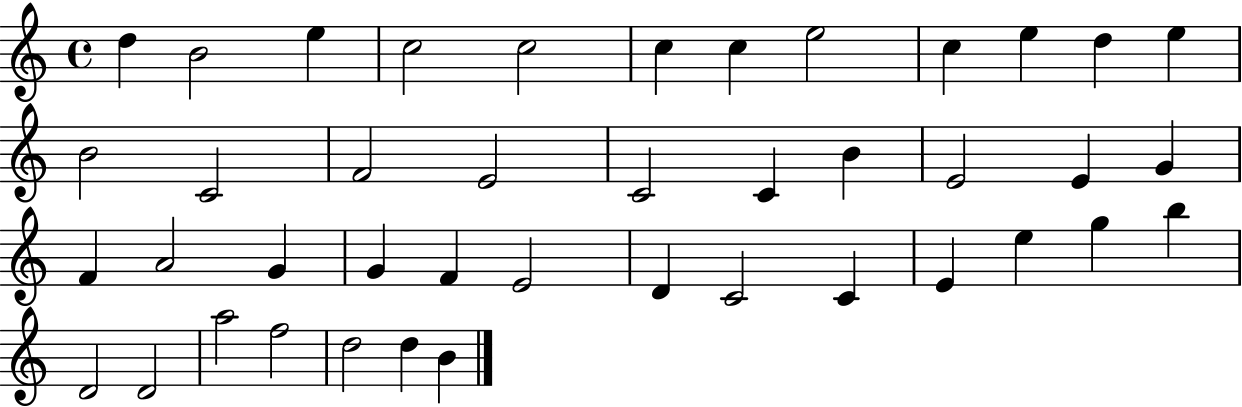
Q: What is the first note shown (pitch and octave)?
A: D5